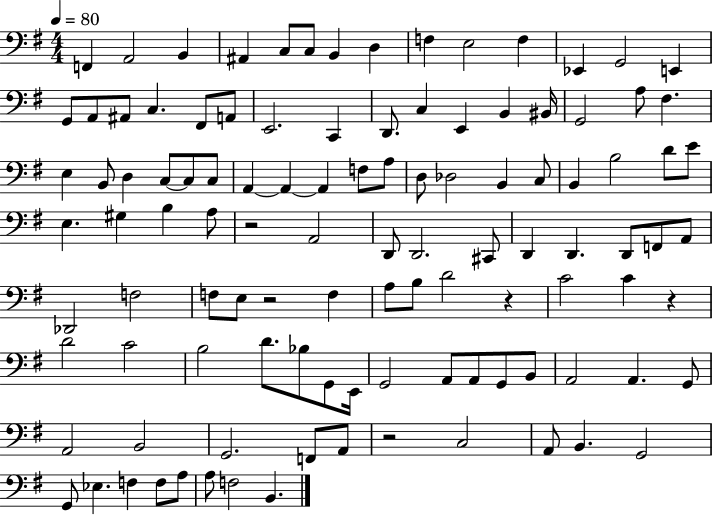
F2/q A2/h B2/q A#2/q C3/e C3/e B2/q D3/q F3/q E3/h F3/q Eb2/q G2/h E2/q G2/e A2/e A#2/e C3/q. F#2/e A2/e E2/h. C2/q D2/e. C3/q E2/q B2/q B#2/s G2/h A3/e F#3/q. E3/q B2/e D3/q C3/e C3/e C3/e A2/q A2/q A2/q F3/e A3/e D3/e Db3/h B2/q C3/e B2/q B3/h D4/e E4/e E3/q. G#3/q B3/q A3/e R/h A2/h D2/e D2/h. C#2/e D2/q D2/q. D2/e F2/e A2/e Db2/h F3/h F3/e E3/e R/h F3/q A3/e B3/e D4/h R/q C4/h C4/q R/q D4/h C4/h B3/h D4/e. Bb3/e G2/e E2/s G2/h A2/e A2/e G2/e B2/e A2/h A2/q. G2/e A2/h B2/h G2/h. F2/e A2/e R/h C3/h A2/e B2/q. G2/h G2/e Eb3/q. F3/q F3/e A3/e A3/e F3/h B2/q.